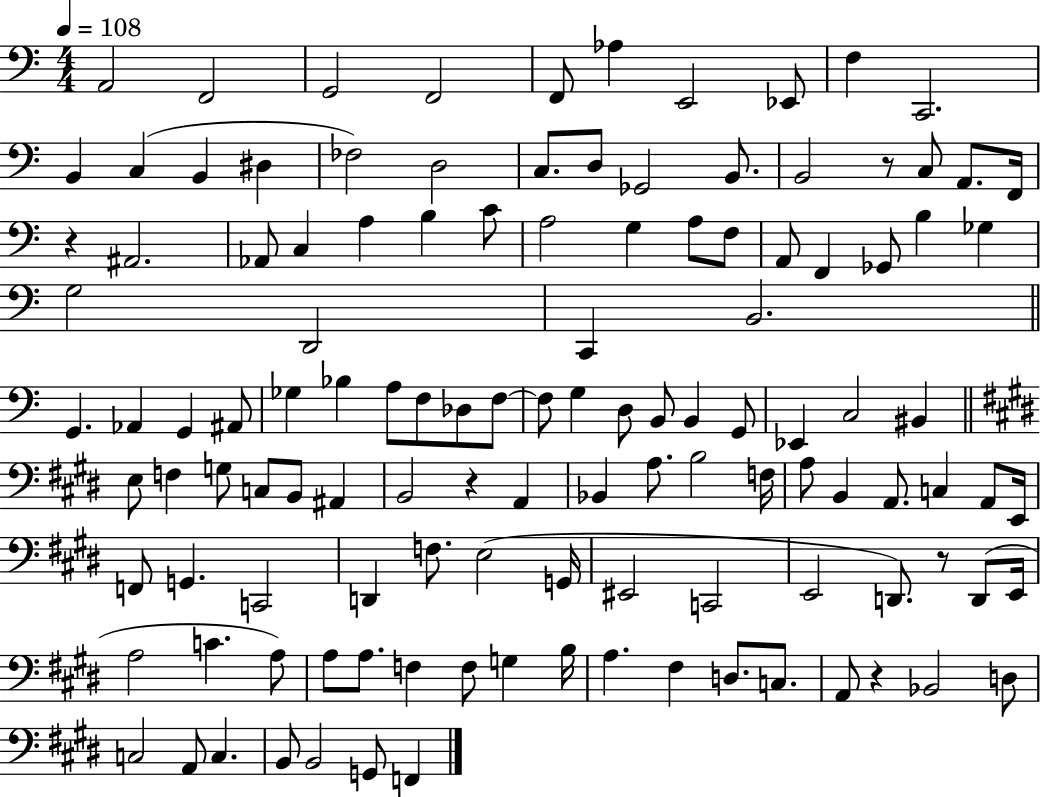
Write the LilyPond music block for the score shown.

{
  \clef bass
  \numericTimeSignature
  \time 4/4
  \key c \major
  \tempo 4 = 108
  a,2 f,2 | g,2 f,2 | f,8 aes4 e,2 ees,8 | f4 c,2. | \break b,4 c4( b,4 dis4 | fes2) d2 | c8. d8 ges,2 b,8. | b,2 r8 c8 a,8. f,16 | \break r4 ais,2. | aes,8 c4 a4 b4 c'8 | a2 g4 a8 f8 | a,8 f,4 ges,8 b4 ges4 | \break g2 d,2 | c,4 b,2. | \bar "||" \break \key c \major g,4. aes,4 g,4 ais,8 | ges4 bes4 a8 f8 des8 f8~ | f8 g4 d8 b,8 b,4 g,8 | ees,4 c2 bis,4 | \break \bar "||" \break \key e \major e8 f4 g8 c8 b,8 ais,4 | b,2 r4 a,4 | bes,4 a8. b2 f16 | a8 b,4 a,8. c4 a,8 e,16 | \break f,8 g,4. c,2 | d,4 f8. e2( g,16 | eis,2 c,2 | e,2 d,8.) r8 d,8( e,16 | \break a2 c'4. a8) | a8 a8. f4 f8 g4 b16 | a4. fis4 d8. c8. | a,8 r4 bes,2 d8 | \break c2 a,8 c4. | b,8 b,2 g,8 f,4 | \bar "|."
}